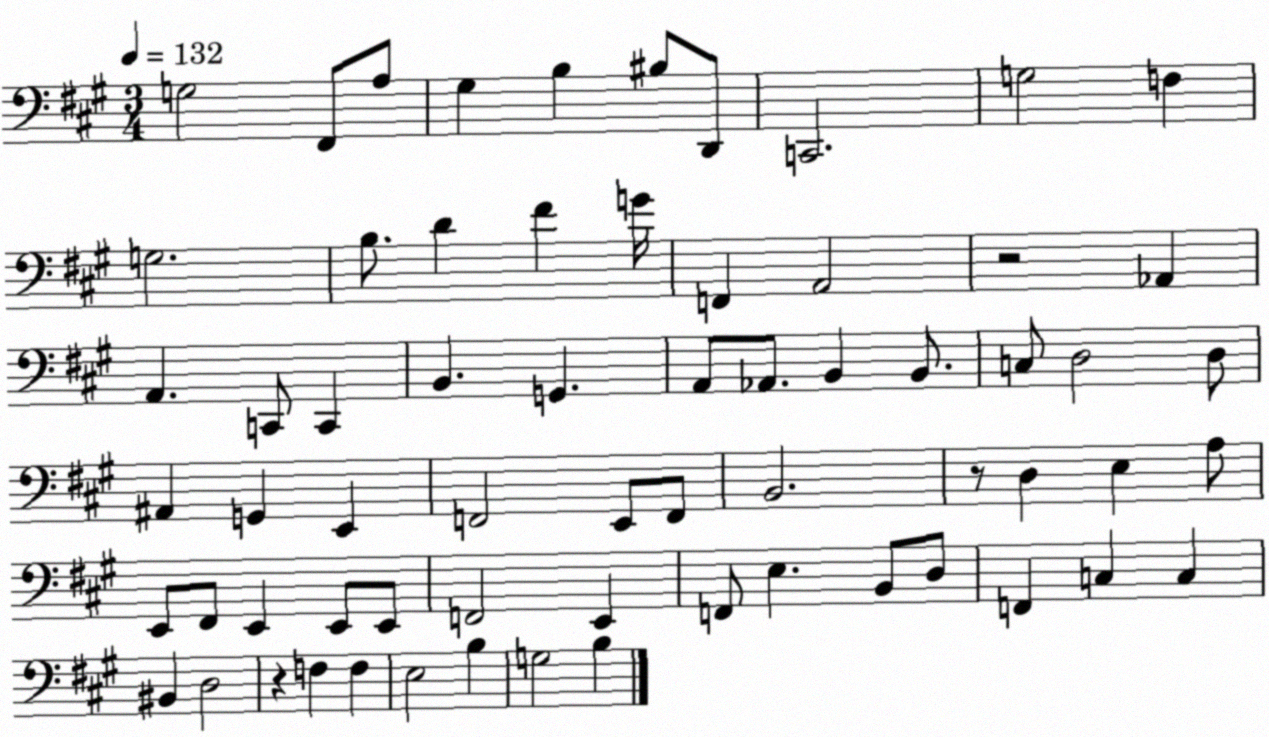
X:1
T:
M:3/4
L:1/8
Q:1/4=132
K:A clef=bass
=G,4 F,, A, | G,2 B,2 ^B, D,, | =C,,6 | =G,4 =F,2 |
=G,6 | B,3/2 D2 F2 =G/2 | =F,,2 A,,4 | z4 _A,,2 |
A,,3 =C,, =C,,2 | B,,3 =G,,3 | A,, _A,,3/2 B,,2 B,,3/2 | =C, D,4 D, |
^A,,2 =G,,2 E,,2 | =F,,4 E,, =F,, | B,,6 | z D,2 E,2 A, |
E,, F,, E,,2 E,, E,, | =F,,4 E,,2 | =F,, E,3 B,, D, | =F,,2 =C,2 =C,2 |
^B,,2 D,4 | z2 =F,2 =F,2 | E,4 B,2 | =G,4 B,2 |]